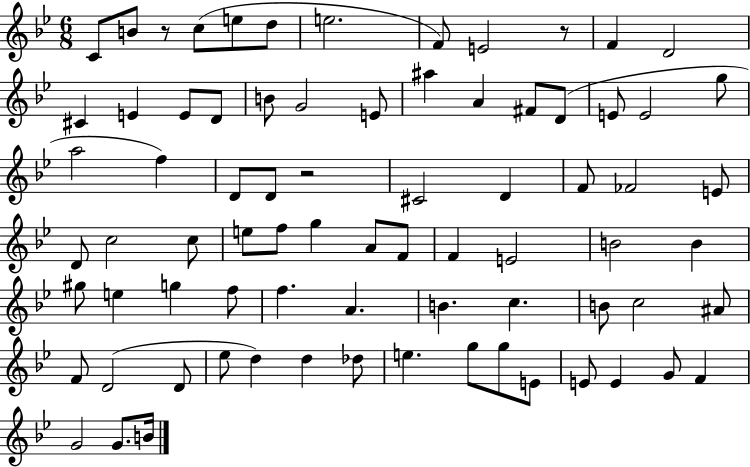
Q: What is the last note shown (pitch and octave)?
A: B4